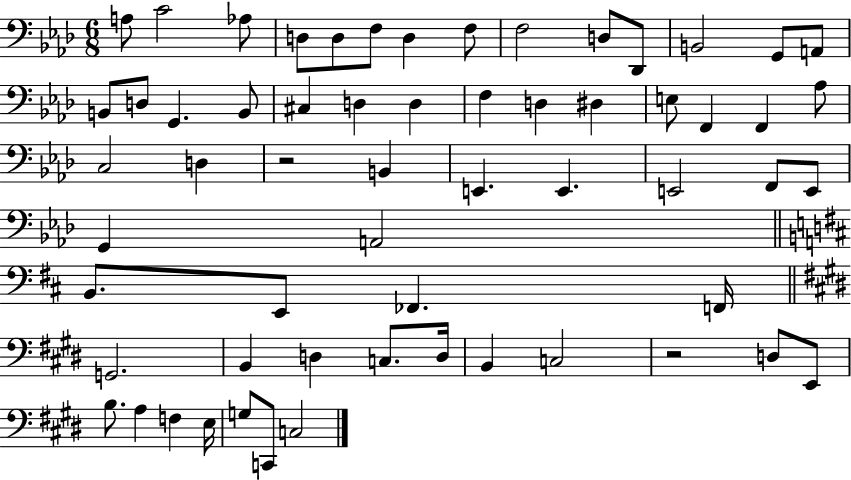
{
  \clef bass
  \numericTimeSignature
  \time 6/8
  \key aes \major
  a8 c'2 aes8 | d8 d8 f8 d4 f8 | f2 d8 des,8 | b,2 g,8 a,8 | \break b,8 d8 g,4. b,8 | cis4 d4 d4 | f4 d4 dis4 | e8 f,4 f,4 aes8 | \break c2 d4 | r2 b,4 | e,4. e,4. | e,2 f,8 e,8 | \break g,4 a,2 | \bar "||" \break \key d \major b,8. e,8 fes,4. f,16 | \bar "||" \break \key e \major g,2. | b,4 d4 c8. d16 | b,4 c2 | r2 d8 e,8 | \break b8. a4 f4 e16 | g8 c,8 c2 | \bar "|."
}